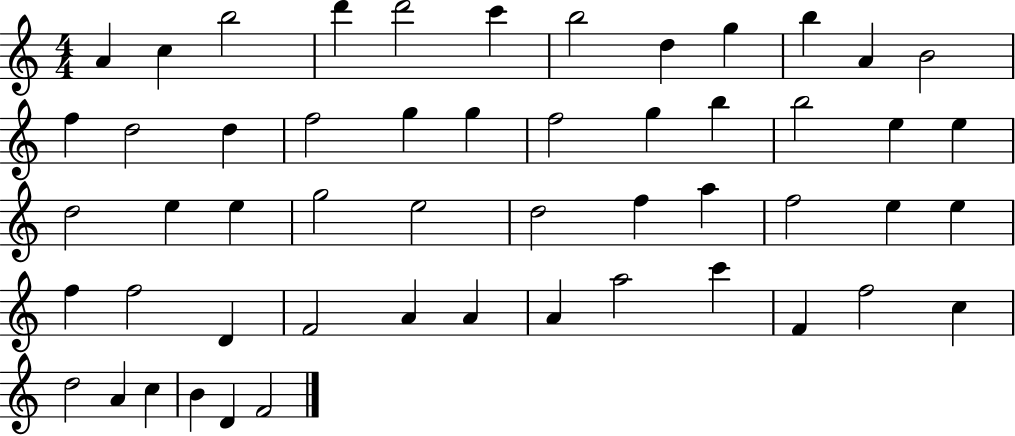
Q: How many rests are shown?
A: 0